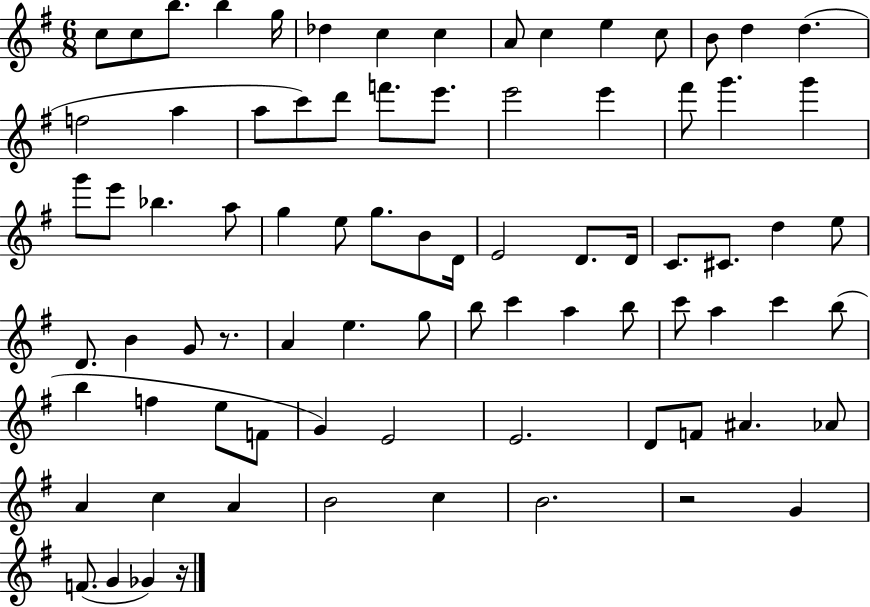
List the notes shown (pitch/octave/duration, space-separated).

C5/e C5/e B5/e. B5/q G5/s Db5/q C5/q C5/q A4/e C5/q E5/q C5/e B4/e D5/q D5/q. F5/h A5/q A5/e C6/e D6/e F6/e. E6/e. E6/h E6/q F#6/e G6/q. G6/q G6/e E6/e Bb5/q. A5/e G5/q E5/e G5/e. B4/e D4/s E4/h D4/e. D4/s C4/e. C#4/e. D5/q E5/e D4/e. B4/q G4/e R/e. A4/q E5/q. G5/e B5/e C6/q A5/q B5/e C6/e A5/q C6/q B5/e B5/q F5/q E5/e F4/e G4/q E4/h E4/h. D4/e F4/e A#4/q. Ab4/e A4/q C5/q A4/q B4/h C5/q B4/h. R/h G4/q F4/e. G4/q Gb4/q R/s